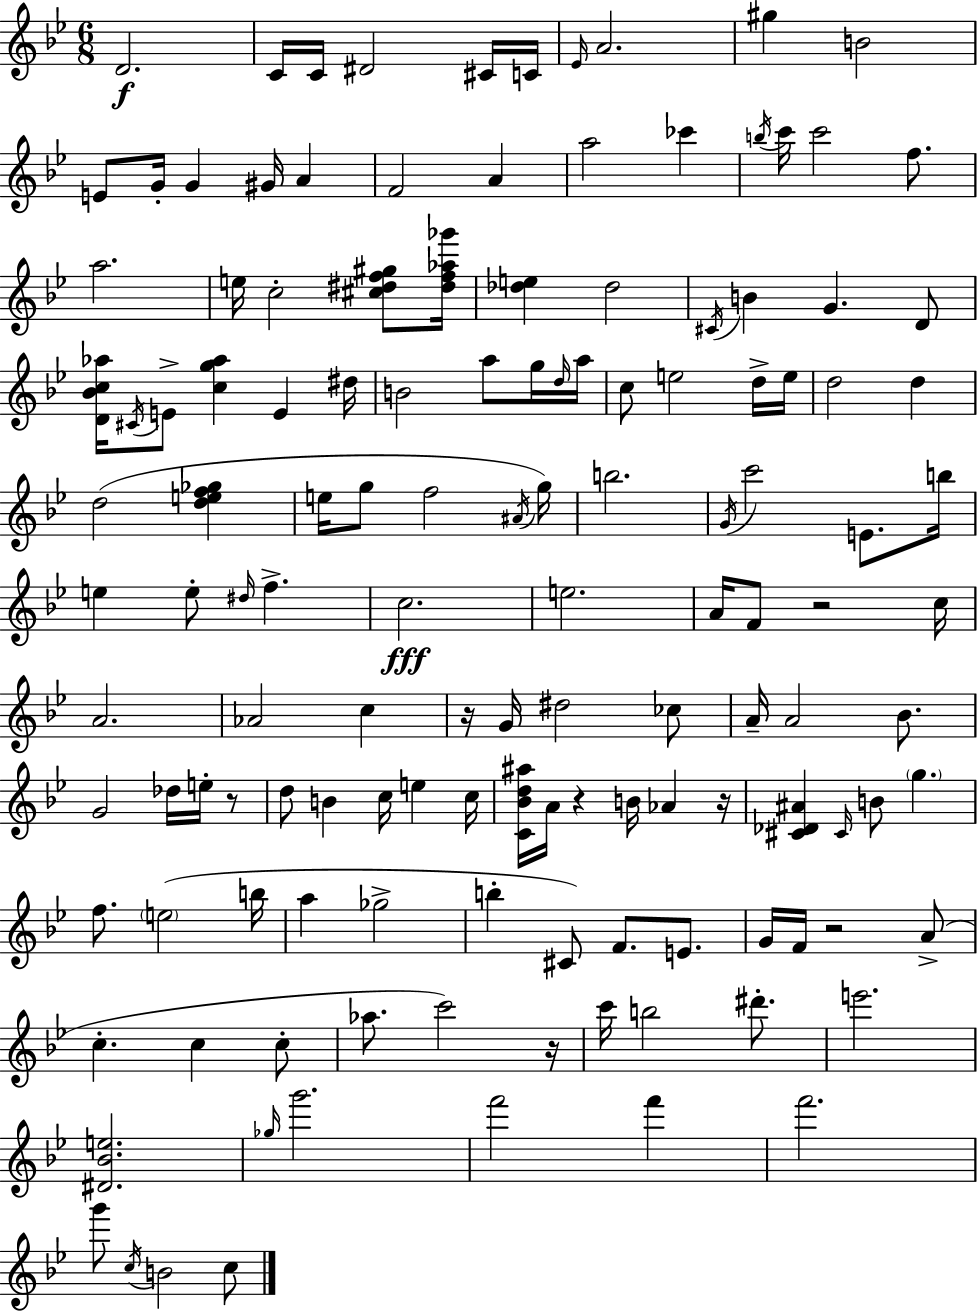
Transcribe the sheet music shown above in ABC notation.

X:1
T:
M:6/8
L:1/8
K:Gm
!f!D6 | C/2 C/2 ^D4 ^C/2 =C/2 | {E/2} A6 | ^g2 =B4 |
=E .G/2 G2 ^G/2 A2 | F4 A2 | a4 _c'2 | {/=b/2} c'/2 c'4 f3/2 |
a6 | =e/2 .c4 [^c^df^g] [^df_a_g']/2 | [_d=e]2 _d4 | {/^C/2} =B2 G3 D |
[DBc_a]/2 {/^C/2} !accent!=E [=cg_a]2 =E2 ^d/2 | =B4 a g/2 {d/2} a/2 | c =e4 !accent!d/2 =e/2 | d4 d2 |
(d4 [d=ef_g]2 | =e/2 g f4 {/^A/2} g/2) | =b6 | {/G/2} c'4 =E3/2 =b/2 |
=e2 .=e {^d/2} !accent!f3 | !fff!c6 | =e6 | A/2 F z4 c/2 |
A6 | _A4 c2 | z/2 G/2 ^d4 _c | !tenuto!A/2 A4 B3/2 |
G4 _d/2 .=e/2 z | d =B2 c/2 =e2 c/2 | [CBd^a]/2 =A/2 z2 =B/2 _A2 z/2 | [^C_D^A]2 {^C/2} =B g3 |
f3/2 (=e4 =b/2 | a2 !accent!_g4 | .=b2 ^C) F3/2 =E3/2 | G/2 F/2 z4 (!accent!A |
.c3 c2 .c | _a3/2 c'4) z/2 | c'/2 =b4 .^d'3/2 | =e'6 |
[^DB=e]6 | {_g/2} =g'6 | f'4 f'2 | f'6 |
g' {/c/2} =B4 c |]